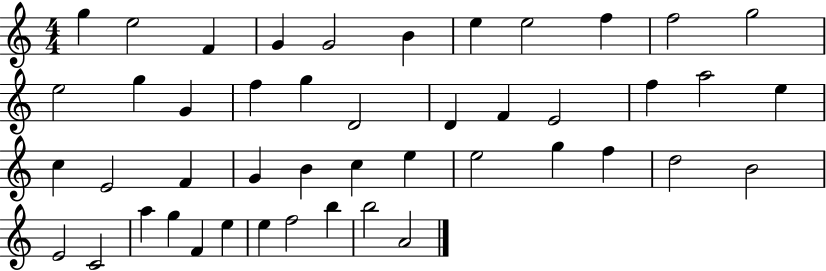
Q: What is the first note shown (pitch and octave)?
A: G5